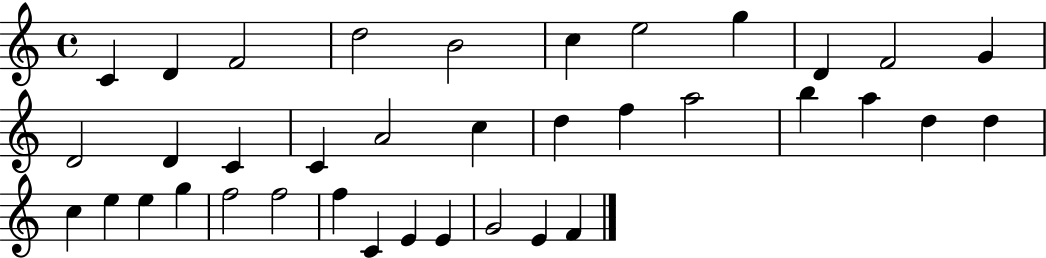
{
  \clef treble
  \time 4/4
  \defaultTimeSignature
  \key c \major
  c'4 d'4 f'2 | d''2 b'2 | c''4 e''2 g''4 | d'4 f'2 g'4 | \break d'2 d'4 c'4 | c'4 a'2 c''4 | d''4 f''4 a''2 | b''4 a''4 d''4 d''4 | \break c''4 e''4 e''4 g''4 | f''2 f''2 | f''4 c'4 e'4 e'4 | g'2 e'4 f'4 | \break \bar "|."
}